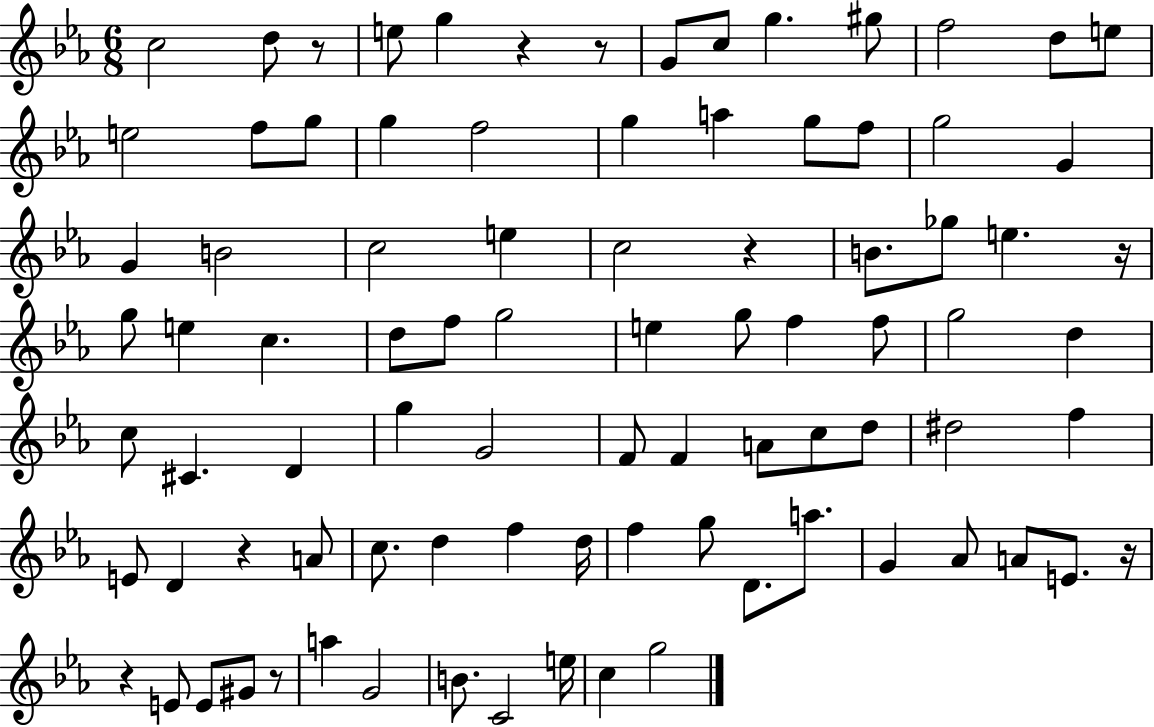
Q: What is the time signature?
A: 6/8